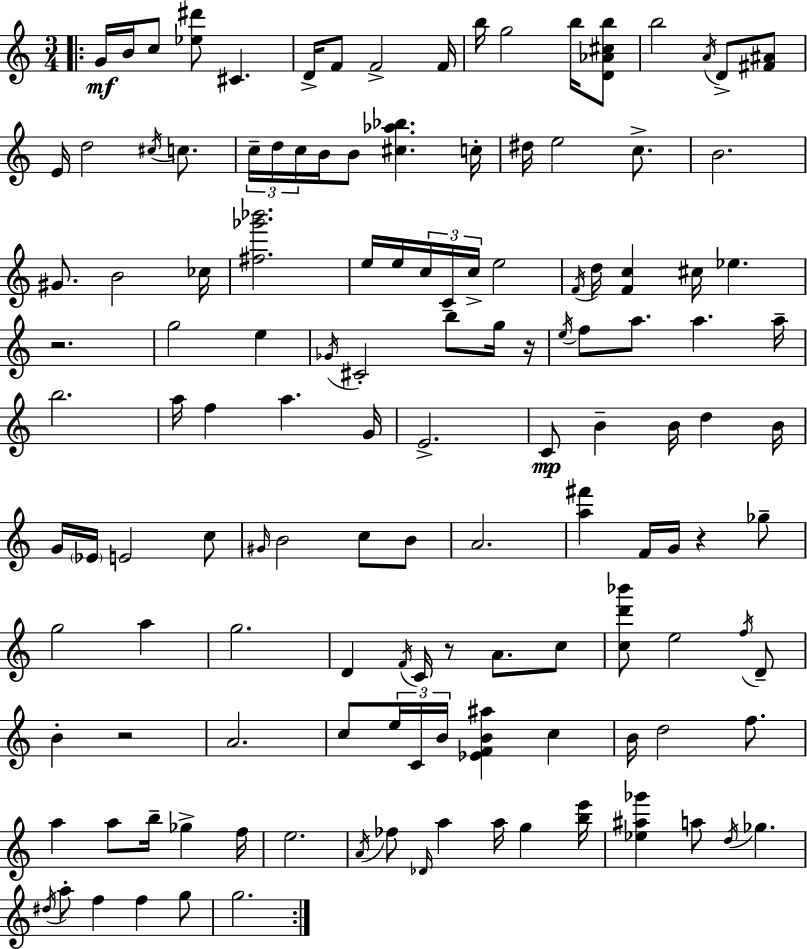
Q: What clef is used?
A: treble